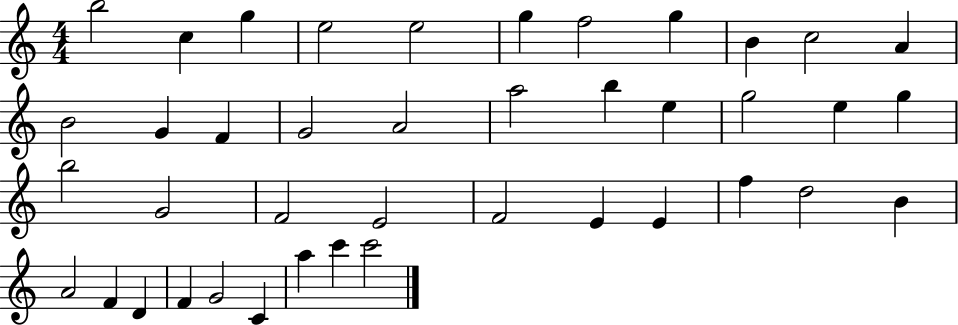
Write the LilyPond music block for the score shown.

{
  \clef treble
  \numericTimeSignature
  \time 4/4
  \key c \major
  b''2 c''4 g''4 | e''2 e''2 | g''4 f''2 g''4 | b'4 c''2 a'4 | \break b'2 g'4 f'4 | g'2 a'2 | a''2 b''4 e''4 | g''2 e''4 g''4 | \break b''2 g'2 | f'2 e'2 | f'2 e'4 e'4 | f''4 d''2 b'4 | \break a'2 f'4 d'4 | f'4 g'2 c'4 | a''4 c'''4 c'''2 | \bar "|."
}